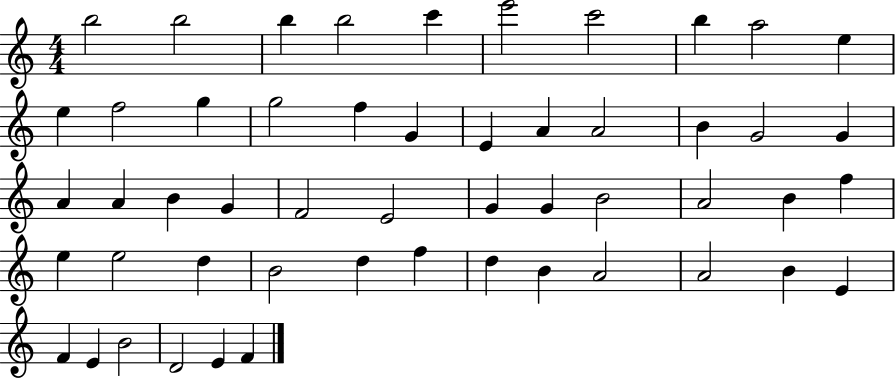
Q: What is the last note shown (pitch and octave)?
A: F4